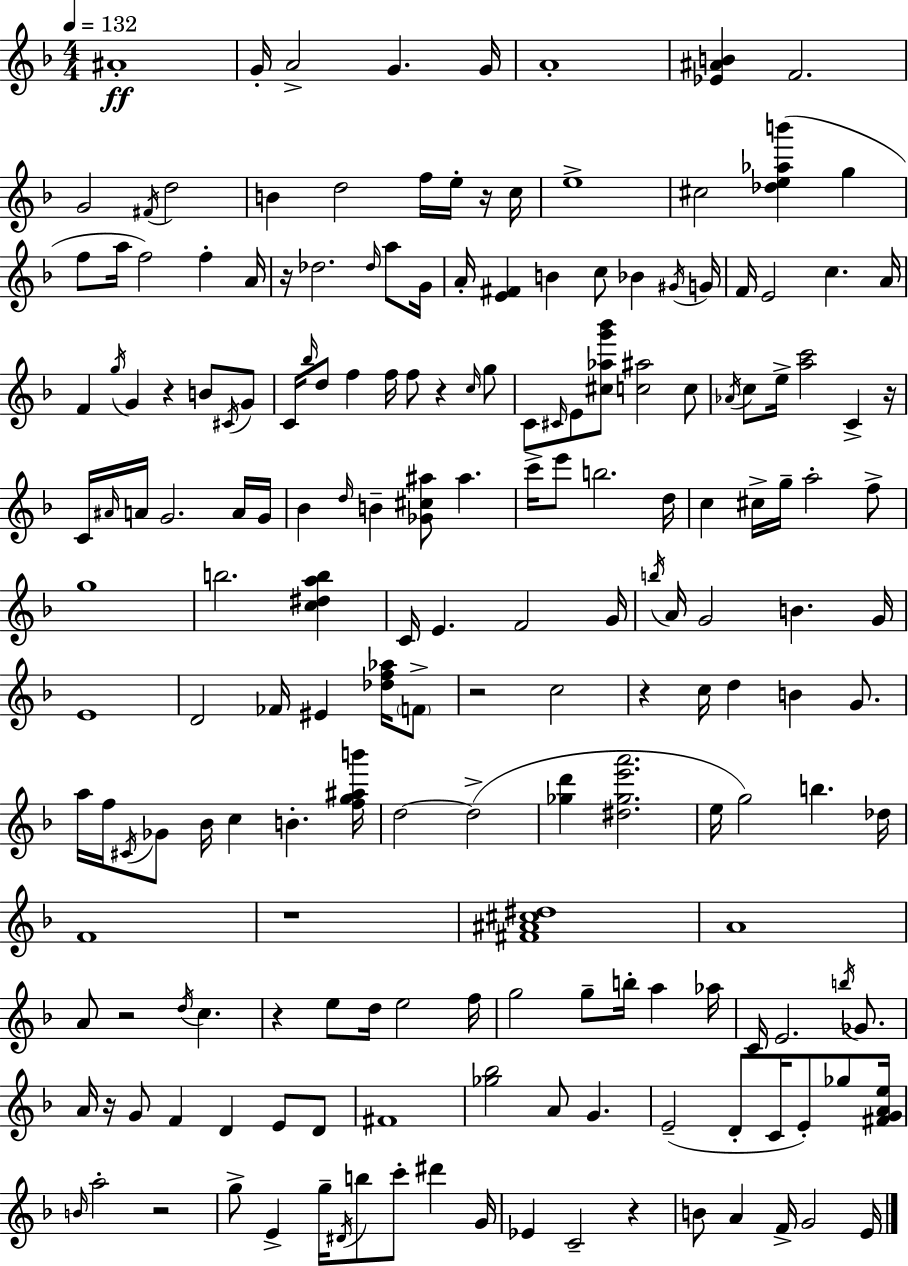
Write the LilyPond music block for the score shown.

{
  \clef treble
  \numericTimeSignature
  \time 4/4
  \key f \major
  \tempo 4 = 132
  ais'1-.\ff | g'16-. a'2-> g'4. g'16 | a'1-. | <ees' ais' b'>4 f'2. | \break g'2 \acciaccatura { fis'16 } d''2 | b'4 d''2 f''16 e''16-. r16 c''16 | e''1-> | cis''2 <des'' e'' aes'' b'''>4( g''4 | \break f''8 a''16 f''2) f''4-. a'16 | r16 des''2. \grace { des''16 } a''8 g'16 | a'16-. <e' fis'>4 b'4 c''8 bes'4 \acciaccatura { gis'16 } g'16 | f'16 e'2 c''4. a'16 | \break f'4 \acciaccatura { g''16 } g'4 r4 b'8 \acciaccatura { cis'16 } g'8 | c'16 \grace { bes''16 } d''8 f''4 f''16 f''8 r4 \grace { c''16 } g''8 | c'8 \grace { cis'16 } e'8 <cis'' aes'' g''' bes'''>8 <c'' ais''>2 c''8 | \acciaccatura { aes'16 } c''8 e''16-> <a'' c'''>2 c'4-> r16 | \break c'16 \grace { ais'16 } a'16 g'2. a'16 g'16 | bes'4 \grace { d''16 } b'4-- <ges' cis'' ais''>8 ais''4. | c'''16-> e'''8 b''2. d''16 | c''4 cis''16-> g''16-- a''2-. f''8-> | \break g''1 | b''2. <c'' dis'' a'' b''>4 | c'16 e'4. f'2 g'16 | \acciaccatura { b''16 } a'16 g'2 b'4. g'16 | \break e'1 | d'2 fes'16 eis'4 <des'' f'' aes''>16 \parenthesize f'8-> | r2 c''2 | r4 c''16 d''4 b'4 g'8. | \break a''16 f''16 \acciaccatura { cis'16 } ges'8 bes'16 c''4 b'4.-. <f'' g'' ais'' b'''>16 | d''2~ d''2->( | <ges'' d'''>4 <dis'' ges'' e''' a'''>2. | e''16 g''2) b''4. des''16 | \break f'1 | r1 | <fis' ais' cis'' dis''>1 | a'1 | \break a'8 r2 \acciaccatura { d''16 } c''4. | r4 e''8 d''16 e''2 f''16 | g''2 g''8-- b''16-. a''4 aes''16 | c'16 e'2. \acciaccatura { b''16 } ges'8. | \break a'16 r16 g'8 f'4 d'4 e'8 d'8 | fis'1 | <ges'' bes''>2 a'8 g'4. | e'2--( d'8-. c'16 e'8-.) ges''8 <fis' g' a' e''>16 | \break \grace { b'16 } a''2-. r2 | g''8-> e'4-> g''16-- \acciaccatura { dis'16 } b''8 c'''8-. dis'''4 g'16 | ees'4 c'2-- r4 | b'8 a'4 f'16-> g'2 e'16 | \break \bar "|."
}